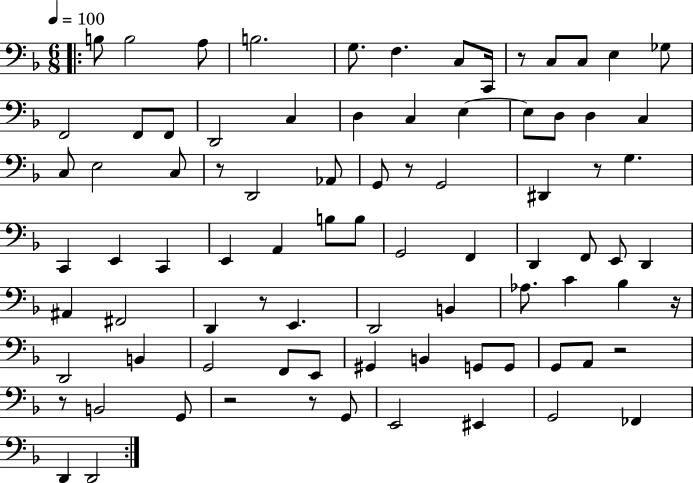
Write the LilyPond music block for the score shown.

{
  \clef bass
  \numericTimeSignature
  \time 6/8
  \key f \major
  \tempo 4 = 100
  \repeat volta 2 { \bar ".|:" b8 b2 a8 | b2. | g8. f4. c8 c,16 | r8 c8 c8 e4 ges8 | \break f,2 f,8 f,8 | d,2 c4 | d4 c4 e4~ | e8 d8 d4 c4 | \break c8 e2 c8 | r8 d,2 aes,8 | g,8 r8 g,2 | dis,4 r8 g4. | \break c,4 e,4 c,4 | e,4 a,4 b8 b8 | g,2 f,4 | d,4 f,8 e,8 d,4 | \break ais,4 fis,2 | d,4 r8 e,4. | d,2 b,4 | aes8. c'4 bes4 r16 | \break d,2 b,4 | g,2 f,8 e,8 | gis,4 b,4 g,8 g,8 | g,8 a,8 r2 | \break r8 b,2 g,8 | r2 r8 g,8 | e,2 eis,4 | g,2 fes,4 | \break d,4 d,2 | }
}